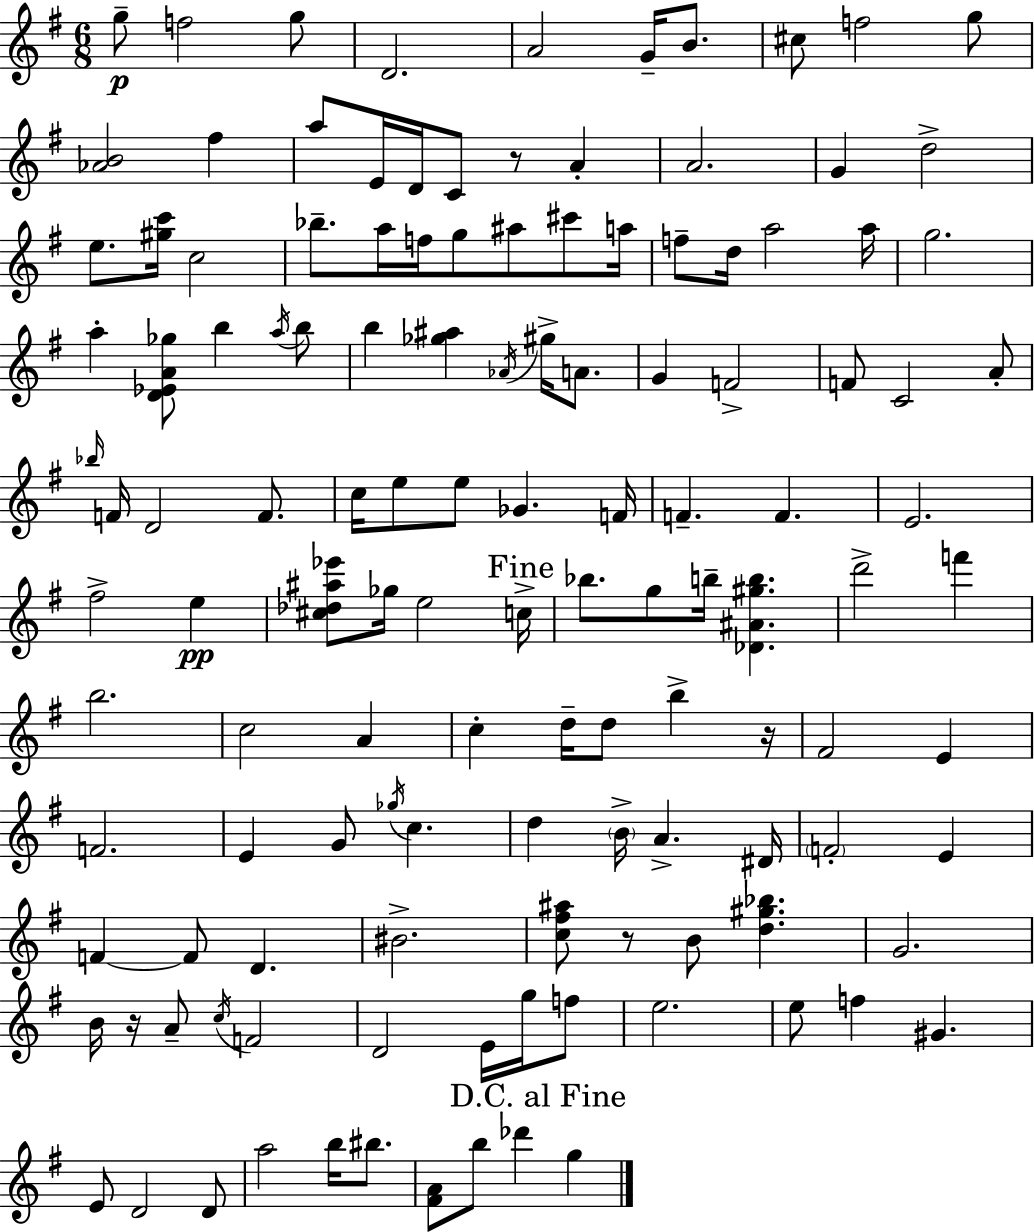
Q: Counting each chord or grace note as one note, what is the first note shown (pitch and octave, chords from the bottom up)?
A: G5